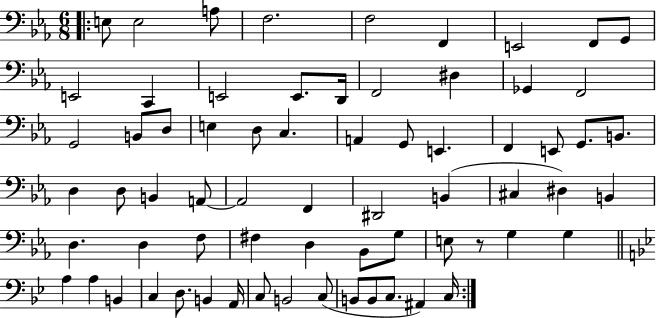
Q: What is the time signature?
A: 6/8